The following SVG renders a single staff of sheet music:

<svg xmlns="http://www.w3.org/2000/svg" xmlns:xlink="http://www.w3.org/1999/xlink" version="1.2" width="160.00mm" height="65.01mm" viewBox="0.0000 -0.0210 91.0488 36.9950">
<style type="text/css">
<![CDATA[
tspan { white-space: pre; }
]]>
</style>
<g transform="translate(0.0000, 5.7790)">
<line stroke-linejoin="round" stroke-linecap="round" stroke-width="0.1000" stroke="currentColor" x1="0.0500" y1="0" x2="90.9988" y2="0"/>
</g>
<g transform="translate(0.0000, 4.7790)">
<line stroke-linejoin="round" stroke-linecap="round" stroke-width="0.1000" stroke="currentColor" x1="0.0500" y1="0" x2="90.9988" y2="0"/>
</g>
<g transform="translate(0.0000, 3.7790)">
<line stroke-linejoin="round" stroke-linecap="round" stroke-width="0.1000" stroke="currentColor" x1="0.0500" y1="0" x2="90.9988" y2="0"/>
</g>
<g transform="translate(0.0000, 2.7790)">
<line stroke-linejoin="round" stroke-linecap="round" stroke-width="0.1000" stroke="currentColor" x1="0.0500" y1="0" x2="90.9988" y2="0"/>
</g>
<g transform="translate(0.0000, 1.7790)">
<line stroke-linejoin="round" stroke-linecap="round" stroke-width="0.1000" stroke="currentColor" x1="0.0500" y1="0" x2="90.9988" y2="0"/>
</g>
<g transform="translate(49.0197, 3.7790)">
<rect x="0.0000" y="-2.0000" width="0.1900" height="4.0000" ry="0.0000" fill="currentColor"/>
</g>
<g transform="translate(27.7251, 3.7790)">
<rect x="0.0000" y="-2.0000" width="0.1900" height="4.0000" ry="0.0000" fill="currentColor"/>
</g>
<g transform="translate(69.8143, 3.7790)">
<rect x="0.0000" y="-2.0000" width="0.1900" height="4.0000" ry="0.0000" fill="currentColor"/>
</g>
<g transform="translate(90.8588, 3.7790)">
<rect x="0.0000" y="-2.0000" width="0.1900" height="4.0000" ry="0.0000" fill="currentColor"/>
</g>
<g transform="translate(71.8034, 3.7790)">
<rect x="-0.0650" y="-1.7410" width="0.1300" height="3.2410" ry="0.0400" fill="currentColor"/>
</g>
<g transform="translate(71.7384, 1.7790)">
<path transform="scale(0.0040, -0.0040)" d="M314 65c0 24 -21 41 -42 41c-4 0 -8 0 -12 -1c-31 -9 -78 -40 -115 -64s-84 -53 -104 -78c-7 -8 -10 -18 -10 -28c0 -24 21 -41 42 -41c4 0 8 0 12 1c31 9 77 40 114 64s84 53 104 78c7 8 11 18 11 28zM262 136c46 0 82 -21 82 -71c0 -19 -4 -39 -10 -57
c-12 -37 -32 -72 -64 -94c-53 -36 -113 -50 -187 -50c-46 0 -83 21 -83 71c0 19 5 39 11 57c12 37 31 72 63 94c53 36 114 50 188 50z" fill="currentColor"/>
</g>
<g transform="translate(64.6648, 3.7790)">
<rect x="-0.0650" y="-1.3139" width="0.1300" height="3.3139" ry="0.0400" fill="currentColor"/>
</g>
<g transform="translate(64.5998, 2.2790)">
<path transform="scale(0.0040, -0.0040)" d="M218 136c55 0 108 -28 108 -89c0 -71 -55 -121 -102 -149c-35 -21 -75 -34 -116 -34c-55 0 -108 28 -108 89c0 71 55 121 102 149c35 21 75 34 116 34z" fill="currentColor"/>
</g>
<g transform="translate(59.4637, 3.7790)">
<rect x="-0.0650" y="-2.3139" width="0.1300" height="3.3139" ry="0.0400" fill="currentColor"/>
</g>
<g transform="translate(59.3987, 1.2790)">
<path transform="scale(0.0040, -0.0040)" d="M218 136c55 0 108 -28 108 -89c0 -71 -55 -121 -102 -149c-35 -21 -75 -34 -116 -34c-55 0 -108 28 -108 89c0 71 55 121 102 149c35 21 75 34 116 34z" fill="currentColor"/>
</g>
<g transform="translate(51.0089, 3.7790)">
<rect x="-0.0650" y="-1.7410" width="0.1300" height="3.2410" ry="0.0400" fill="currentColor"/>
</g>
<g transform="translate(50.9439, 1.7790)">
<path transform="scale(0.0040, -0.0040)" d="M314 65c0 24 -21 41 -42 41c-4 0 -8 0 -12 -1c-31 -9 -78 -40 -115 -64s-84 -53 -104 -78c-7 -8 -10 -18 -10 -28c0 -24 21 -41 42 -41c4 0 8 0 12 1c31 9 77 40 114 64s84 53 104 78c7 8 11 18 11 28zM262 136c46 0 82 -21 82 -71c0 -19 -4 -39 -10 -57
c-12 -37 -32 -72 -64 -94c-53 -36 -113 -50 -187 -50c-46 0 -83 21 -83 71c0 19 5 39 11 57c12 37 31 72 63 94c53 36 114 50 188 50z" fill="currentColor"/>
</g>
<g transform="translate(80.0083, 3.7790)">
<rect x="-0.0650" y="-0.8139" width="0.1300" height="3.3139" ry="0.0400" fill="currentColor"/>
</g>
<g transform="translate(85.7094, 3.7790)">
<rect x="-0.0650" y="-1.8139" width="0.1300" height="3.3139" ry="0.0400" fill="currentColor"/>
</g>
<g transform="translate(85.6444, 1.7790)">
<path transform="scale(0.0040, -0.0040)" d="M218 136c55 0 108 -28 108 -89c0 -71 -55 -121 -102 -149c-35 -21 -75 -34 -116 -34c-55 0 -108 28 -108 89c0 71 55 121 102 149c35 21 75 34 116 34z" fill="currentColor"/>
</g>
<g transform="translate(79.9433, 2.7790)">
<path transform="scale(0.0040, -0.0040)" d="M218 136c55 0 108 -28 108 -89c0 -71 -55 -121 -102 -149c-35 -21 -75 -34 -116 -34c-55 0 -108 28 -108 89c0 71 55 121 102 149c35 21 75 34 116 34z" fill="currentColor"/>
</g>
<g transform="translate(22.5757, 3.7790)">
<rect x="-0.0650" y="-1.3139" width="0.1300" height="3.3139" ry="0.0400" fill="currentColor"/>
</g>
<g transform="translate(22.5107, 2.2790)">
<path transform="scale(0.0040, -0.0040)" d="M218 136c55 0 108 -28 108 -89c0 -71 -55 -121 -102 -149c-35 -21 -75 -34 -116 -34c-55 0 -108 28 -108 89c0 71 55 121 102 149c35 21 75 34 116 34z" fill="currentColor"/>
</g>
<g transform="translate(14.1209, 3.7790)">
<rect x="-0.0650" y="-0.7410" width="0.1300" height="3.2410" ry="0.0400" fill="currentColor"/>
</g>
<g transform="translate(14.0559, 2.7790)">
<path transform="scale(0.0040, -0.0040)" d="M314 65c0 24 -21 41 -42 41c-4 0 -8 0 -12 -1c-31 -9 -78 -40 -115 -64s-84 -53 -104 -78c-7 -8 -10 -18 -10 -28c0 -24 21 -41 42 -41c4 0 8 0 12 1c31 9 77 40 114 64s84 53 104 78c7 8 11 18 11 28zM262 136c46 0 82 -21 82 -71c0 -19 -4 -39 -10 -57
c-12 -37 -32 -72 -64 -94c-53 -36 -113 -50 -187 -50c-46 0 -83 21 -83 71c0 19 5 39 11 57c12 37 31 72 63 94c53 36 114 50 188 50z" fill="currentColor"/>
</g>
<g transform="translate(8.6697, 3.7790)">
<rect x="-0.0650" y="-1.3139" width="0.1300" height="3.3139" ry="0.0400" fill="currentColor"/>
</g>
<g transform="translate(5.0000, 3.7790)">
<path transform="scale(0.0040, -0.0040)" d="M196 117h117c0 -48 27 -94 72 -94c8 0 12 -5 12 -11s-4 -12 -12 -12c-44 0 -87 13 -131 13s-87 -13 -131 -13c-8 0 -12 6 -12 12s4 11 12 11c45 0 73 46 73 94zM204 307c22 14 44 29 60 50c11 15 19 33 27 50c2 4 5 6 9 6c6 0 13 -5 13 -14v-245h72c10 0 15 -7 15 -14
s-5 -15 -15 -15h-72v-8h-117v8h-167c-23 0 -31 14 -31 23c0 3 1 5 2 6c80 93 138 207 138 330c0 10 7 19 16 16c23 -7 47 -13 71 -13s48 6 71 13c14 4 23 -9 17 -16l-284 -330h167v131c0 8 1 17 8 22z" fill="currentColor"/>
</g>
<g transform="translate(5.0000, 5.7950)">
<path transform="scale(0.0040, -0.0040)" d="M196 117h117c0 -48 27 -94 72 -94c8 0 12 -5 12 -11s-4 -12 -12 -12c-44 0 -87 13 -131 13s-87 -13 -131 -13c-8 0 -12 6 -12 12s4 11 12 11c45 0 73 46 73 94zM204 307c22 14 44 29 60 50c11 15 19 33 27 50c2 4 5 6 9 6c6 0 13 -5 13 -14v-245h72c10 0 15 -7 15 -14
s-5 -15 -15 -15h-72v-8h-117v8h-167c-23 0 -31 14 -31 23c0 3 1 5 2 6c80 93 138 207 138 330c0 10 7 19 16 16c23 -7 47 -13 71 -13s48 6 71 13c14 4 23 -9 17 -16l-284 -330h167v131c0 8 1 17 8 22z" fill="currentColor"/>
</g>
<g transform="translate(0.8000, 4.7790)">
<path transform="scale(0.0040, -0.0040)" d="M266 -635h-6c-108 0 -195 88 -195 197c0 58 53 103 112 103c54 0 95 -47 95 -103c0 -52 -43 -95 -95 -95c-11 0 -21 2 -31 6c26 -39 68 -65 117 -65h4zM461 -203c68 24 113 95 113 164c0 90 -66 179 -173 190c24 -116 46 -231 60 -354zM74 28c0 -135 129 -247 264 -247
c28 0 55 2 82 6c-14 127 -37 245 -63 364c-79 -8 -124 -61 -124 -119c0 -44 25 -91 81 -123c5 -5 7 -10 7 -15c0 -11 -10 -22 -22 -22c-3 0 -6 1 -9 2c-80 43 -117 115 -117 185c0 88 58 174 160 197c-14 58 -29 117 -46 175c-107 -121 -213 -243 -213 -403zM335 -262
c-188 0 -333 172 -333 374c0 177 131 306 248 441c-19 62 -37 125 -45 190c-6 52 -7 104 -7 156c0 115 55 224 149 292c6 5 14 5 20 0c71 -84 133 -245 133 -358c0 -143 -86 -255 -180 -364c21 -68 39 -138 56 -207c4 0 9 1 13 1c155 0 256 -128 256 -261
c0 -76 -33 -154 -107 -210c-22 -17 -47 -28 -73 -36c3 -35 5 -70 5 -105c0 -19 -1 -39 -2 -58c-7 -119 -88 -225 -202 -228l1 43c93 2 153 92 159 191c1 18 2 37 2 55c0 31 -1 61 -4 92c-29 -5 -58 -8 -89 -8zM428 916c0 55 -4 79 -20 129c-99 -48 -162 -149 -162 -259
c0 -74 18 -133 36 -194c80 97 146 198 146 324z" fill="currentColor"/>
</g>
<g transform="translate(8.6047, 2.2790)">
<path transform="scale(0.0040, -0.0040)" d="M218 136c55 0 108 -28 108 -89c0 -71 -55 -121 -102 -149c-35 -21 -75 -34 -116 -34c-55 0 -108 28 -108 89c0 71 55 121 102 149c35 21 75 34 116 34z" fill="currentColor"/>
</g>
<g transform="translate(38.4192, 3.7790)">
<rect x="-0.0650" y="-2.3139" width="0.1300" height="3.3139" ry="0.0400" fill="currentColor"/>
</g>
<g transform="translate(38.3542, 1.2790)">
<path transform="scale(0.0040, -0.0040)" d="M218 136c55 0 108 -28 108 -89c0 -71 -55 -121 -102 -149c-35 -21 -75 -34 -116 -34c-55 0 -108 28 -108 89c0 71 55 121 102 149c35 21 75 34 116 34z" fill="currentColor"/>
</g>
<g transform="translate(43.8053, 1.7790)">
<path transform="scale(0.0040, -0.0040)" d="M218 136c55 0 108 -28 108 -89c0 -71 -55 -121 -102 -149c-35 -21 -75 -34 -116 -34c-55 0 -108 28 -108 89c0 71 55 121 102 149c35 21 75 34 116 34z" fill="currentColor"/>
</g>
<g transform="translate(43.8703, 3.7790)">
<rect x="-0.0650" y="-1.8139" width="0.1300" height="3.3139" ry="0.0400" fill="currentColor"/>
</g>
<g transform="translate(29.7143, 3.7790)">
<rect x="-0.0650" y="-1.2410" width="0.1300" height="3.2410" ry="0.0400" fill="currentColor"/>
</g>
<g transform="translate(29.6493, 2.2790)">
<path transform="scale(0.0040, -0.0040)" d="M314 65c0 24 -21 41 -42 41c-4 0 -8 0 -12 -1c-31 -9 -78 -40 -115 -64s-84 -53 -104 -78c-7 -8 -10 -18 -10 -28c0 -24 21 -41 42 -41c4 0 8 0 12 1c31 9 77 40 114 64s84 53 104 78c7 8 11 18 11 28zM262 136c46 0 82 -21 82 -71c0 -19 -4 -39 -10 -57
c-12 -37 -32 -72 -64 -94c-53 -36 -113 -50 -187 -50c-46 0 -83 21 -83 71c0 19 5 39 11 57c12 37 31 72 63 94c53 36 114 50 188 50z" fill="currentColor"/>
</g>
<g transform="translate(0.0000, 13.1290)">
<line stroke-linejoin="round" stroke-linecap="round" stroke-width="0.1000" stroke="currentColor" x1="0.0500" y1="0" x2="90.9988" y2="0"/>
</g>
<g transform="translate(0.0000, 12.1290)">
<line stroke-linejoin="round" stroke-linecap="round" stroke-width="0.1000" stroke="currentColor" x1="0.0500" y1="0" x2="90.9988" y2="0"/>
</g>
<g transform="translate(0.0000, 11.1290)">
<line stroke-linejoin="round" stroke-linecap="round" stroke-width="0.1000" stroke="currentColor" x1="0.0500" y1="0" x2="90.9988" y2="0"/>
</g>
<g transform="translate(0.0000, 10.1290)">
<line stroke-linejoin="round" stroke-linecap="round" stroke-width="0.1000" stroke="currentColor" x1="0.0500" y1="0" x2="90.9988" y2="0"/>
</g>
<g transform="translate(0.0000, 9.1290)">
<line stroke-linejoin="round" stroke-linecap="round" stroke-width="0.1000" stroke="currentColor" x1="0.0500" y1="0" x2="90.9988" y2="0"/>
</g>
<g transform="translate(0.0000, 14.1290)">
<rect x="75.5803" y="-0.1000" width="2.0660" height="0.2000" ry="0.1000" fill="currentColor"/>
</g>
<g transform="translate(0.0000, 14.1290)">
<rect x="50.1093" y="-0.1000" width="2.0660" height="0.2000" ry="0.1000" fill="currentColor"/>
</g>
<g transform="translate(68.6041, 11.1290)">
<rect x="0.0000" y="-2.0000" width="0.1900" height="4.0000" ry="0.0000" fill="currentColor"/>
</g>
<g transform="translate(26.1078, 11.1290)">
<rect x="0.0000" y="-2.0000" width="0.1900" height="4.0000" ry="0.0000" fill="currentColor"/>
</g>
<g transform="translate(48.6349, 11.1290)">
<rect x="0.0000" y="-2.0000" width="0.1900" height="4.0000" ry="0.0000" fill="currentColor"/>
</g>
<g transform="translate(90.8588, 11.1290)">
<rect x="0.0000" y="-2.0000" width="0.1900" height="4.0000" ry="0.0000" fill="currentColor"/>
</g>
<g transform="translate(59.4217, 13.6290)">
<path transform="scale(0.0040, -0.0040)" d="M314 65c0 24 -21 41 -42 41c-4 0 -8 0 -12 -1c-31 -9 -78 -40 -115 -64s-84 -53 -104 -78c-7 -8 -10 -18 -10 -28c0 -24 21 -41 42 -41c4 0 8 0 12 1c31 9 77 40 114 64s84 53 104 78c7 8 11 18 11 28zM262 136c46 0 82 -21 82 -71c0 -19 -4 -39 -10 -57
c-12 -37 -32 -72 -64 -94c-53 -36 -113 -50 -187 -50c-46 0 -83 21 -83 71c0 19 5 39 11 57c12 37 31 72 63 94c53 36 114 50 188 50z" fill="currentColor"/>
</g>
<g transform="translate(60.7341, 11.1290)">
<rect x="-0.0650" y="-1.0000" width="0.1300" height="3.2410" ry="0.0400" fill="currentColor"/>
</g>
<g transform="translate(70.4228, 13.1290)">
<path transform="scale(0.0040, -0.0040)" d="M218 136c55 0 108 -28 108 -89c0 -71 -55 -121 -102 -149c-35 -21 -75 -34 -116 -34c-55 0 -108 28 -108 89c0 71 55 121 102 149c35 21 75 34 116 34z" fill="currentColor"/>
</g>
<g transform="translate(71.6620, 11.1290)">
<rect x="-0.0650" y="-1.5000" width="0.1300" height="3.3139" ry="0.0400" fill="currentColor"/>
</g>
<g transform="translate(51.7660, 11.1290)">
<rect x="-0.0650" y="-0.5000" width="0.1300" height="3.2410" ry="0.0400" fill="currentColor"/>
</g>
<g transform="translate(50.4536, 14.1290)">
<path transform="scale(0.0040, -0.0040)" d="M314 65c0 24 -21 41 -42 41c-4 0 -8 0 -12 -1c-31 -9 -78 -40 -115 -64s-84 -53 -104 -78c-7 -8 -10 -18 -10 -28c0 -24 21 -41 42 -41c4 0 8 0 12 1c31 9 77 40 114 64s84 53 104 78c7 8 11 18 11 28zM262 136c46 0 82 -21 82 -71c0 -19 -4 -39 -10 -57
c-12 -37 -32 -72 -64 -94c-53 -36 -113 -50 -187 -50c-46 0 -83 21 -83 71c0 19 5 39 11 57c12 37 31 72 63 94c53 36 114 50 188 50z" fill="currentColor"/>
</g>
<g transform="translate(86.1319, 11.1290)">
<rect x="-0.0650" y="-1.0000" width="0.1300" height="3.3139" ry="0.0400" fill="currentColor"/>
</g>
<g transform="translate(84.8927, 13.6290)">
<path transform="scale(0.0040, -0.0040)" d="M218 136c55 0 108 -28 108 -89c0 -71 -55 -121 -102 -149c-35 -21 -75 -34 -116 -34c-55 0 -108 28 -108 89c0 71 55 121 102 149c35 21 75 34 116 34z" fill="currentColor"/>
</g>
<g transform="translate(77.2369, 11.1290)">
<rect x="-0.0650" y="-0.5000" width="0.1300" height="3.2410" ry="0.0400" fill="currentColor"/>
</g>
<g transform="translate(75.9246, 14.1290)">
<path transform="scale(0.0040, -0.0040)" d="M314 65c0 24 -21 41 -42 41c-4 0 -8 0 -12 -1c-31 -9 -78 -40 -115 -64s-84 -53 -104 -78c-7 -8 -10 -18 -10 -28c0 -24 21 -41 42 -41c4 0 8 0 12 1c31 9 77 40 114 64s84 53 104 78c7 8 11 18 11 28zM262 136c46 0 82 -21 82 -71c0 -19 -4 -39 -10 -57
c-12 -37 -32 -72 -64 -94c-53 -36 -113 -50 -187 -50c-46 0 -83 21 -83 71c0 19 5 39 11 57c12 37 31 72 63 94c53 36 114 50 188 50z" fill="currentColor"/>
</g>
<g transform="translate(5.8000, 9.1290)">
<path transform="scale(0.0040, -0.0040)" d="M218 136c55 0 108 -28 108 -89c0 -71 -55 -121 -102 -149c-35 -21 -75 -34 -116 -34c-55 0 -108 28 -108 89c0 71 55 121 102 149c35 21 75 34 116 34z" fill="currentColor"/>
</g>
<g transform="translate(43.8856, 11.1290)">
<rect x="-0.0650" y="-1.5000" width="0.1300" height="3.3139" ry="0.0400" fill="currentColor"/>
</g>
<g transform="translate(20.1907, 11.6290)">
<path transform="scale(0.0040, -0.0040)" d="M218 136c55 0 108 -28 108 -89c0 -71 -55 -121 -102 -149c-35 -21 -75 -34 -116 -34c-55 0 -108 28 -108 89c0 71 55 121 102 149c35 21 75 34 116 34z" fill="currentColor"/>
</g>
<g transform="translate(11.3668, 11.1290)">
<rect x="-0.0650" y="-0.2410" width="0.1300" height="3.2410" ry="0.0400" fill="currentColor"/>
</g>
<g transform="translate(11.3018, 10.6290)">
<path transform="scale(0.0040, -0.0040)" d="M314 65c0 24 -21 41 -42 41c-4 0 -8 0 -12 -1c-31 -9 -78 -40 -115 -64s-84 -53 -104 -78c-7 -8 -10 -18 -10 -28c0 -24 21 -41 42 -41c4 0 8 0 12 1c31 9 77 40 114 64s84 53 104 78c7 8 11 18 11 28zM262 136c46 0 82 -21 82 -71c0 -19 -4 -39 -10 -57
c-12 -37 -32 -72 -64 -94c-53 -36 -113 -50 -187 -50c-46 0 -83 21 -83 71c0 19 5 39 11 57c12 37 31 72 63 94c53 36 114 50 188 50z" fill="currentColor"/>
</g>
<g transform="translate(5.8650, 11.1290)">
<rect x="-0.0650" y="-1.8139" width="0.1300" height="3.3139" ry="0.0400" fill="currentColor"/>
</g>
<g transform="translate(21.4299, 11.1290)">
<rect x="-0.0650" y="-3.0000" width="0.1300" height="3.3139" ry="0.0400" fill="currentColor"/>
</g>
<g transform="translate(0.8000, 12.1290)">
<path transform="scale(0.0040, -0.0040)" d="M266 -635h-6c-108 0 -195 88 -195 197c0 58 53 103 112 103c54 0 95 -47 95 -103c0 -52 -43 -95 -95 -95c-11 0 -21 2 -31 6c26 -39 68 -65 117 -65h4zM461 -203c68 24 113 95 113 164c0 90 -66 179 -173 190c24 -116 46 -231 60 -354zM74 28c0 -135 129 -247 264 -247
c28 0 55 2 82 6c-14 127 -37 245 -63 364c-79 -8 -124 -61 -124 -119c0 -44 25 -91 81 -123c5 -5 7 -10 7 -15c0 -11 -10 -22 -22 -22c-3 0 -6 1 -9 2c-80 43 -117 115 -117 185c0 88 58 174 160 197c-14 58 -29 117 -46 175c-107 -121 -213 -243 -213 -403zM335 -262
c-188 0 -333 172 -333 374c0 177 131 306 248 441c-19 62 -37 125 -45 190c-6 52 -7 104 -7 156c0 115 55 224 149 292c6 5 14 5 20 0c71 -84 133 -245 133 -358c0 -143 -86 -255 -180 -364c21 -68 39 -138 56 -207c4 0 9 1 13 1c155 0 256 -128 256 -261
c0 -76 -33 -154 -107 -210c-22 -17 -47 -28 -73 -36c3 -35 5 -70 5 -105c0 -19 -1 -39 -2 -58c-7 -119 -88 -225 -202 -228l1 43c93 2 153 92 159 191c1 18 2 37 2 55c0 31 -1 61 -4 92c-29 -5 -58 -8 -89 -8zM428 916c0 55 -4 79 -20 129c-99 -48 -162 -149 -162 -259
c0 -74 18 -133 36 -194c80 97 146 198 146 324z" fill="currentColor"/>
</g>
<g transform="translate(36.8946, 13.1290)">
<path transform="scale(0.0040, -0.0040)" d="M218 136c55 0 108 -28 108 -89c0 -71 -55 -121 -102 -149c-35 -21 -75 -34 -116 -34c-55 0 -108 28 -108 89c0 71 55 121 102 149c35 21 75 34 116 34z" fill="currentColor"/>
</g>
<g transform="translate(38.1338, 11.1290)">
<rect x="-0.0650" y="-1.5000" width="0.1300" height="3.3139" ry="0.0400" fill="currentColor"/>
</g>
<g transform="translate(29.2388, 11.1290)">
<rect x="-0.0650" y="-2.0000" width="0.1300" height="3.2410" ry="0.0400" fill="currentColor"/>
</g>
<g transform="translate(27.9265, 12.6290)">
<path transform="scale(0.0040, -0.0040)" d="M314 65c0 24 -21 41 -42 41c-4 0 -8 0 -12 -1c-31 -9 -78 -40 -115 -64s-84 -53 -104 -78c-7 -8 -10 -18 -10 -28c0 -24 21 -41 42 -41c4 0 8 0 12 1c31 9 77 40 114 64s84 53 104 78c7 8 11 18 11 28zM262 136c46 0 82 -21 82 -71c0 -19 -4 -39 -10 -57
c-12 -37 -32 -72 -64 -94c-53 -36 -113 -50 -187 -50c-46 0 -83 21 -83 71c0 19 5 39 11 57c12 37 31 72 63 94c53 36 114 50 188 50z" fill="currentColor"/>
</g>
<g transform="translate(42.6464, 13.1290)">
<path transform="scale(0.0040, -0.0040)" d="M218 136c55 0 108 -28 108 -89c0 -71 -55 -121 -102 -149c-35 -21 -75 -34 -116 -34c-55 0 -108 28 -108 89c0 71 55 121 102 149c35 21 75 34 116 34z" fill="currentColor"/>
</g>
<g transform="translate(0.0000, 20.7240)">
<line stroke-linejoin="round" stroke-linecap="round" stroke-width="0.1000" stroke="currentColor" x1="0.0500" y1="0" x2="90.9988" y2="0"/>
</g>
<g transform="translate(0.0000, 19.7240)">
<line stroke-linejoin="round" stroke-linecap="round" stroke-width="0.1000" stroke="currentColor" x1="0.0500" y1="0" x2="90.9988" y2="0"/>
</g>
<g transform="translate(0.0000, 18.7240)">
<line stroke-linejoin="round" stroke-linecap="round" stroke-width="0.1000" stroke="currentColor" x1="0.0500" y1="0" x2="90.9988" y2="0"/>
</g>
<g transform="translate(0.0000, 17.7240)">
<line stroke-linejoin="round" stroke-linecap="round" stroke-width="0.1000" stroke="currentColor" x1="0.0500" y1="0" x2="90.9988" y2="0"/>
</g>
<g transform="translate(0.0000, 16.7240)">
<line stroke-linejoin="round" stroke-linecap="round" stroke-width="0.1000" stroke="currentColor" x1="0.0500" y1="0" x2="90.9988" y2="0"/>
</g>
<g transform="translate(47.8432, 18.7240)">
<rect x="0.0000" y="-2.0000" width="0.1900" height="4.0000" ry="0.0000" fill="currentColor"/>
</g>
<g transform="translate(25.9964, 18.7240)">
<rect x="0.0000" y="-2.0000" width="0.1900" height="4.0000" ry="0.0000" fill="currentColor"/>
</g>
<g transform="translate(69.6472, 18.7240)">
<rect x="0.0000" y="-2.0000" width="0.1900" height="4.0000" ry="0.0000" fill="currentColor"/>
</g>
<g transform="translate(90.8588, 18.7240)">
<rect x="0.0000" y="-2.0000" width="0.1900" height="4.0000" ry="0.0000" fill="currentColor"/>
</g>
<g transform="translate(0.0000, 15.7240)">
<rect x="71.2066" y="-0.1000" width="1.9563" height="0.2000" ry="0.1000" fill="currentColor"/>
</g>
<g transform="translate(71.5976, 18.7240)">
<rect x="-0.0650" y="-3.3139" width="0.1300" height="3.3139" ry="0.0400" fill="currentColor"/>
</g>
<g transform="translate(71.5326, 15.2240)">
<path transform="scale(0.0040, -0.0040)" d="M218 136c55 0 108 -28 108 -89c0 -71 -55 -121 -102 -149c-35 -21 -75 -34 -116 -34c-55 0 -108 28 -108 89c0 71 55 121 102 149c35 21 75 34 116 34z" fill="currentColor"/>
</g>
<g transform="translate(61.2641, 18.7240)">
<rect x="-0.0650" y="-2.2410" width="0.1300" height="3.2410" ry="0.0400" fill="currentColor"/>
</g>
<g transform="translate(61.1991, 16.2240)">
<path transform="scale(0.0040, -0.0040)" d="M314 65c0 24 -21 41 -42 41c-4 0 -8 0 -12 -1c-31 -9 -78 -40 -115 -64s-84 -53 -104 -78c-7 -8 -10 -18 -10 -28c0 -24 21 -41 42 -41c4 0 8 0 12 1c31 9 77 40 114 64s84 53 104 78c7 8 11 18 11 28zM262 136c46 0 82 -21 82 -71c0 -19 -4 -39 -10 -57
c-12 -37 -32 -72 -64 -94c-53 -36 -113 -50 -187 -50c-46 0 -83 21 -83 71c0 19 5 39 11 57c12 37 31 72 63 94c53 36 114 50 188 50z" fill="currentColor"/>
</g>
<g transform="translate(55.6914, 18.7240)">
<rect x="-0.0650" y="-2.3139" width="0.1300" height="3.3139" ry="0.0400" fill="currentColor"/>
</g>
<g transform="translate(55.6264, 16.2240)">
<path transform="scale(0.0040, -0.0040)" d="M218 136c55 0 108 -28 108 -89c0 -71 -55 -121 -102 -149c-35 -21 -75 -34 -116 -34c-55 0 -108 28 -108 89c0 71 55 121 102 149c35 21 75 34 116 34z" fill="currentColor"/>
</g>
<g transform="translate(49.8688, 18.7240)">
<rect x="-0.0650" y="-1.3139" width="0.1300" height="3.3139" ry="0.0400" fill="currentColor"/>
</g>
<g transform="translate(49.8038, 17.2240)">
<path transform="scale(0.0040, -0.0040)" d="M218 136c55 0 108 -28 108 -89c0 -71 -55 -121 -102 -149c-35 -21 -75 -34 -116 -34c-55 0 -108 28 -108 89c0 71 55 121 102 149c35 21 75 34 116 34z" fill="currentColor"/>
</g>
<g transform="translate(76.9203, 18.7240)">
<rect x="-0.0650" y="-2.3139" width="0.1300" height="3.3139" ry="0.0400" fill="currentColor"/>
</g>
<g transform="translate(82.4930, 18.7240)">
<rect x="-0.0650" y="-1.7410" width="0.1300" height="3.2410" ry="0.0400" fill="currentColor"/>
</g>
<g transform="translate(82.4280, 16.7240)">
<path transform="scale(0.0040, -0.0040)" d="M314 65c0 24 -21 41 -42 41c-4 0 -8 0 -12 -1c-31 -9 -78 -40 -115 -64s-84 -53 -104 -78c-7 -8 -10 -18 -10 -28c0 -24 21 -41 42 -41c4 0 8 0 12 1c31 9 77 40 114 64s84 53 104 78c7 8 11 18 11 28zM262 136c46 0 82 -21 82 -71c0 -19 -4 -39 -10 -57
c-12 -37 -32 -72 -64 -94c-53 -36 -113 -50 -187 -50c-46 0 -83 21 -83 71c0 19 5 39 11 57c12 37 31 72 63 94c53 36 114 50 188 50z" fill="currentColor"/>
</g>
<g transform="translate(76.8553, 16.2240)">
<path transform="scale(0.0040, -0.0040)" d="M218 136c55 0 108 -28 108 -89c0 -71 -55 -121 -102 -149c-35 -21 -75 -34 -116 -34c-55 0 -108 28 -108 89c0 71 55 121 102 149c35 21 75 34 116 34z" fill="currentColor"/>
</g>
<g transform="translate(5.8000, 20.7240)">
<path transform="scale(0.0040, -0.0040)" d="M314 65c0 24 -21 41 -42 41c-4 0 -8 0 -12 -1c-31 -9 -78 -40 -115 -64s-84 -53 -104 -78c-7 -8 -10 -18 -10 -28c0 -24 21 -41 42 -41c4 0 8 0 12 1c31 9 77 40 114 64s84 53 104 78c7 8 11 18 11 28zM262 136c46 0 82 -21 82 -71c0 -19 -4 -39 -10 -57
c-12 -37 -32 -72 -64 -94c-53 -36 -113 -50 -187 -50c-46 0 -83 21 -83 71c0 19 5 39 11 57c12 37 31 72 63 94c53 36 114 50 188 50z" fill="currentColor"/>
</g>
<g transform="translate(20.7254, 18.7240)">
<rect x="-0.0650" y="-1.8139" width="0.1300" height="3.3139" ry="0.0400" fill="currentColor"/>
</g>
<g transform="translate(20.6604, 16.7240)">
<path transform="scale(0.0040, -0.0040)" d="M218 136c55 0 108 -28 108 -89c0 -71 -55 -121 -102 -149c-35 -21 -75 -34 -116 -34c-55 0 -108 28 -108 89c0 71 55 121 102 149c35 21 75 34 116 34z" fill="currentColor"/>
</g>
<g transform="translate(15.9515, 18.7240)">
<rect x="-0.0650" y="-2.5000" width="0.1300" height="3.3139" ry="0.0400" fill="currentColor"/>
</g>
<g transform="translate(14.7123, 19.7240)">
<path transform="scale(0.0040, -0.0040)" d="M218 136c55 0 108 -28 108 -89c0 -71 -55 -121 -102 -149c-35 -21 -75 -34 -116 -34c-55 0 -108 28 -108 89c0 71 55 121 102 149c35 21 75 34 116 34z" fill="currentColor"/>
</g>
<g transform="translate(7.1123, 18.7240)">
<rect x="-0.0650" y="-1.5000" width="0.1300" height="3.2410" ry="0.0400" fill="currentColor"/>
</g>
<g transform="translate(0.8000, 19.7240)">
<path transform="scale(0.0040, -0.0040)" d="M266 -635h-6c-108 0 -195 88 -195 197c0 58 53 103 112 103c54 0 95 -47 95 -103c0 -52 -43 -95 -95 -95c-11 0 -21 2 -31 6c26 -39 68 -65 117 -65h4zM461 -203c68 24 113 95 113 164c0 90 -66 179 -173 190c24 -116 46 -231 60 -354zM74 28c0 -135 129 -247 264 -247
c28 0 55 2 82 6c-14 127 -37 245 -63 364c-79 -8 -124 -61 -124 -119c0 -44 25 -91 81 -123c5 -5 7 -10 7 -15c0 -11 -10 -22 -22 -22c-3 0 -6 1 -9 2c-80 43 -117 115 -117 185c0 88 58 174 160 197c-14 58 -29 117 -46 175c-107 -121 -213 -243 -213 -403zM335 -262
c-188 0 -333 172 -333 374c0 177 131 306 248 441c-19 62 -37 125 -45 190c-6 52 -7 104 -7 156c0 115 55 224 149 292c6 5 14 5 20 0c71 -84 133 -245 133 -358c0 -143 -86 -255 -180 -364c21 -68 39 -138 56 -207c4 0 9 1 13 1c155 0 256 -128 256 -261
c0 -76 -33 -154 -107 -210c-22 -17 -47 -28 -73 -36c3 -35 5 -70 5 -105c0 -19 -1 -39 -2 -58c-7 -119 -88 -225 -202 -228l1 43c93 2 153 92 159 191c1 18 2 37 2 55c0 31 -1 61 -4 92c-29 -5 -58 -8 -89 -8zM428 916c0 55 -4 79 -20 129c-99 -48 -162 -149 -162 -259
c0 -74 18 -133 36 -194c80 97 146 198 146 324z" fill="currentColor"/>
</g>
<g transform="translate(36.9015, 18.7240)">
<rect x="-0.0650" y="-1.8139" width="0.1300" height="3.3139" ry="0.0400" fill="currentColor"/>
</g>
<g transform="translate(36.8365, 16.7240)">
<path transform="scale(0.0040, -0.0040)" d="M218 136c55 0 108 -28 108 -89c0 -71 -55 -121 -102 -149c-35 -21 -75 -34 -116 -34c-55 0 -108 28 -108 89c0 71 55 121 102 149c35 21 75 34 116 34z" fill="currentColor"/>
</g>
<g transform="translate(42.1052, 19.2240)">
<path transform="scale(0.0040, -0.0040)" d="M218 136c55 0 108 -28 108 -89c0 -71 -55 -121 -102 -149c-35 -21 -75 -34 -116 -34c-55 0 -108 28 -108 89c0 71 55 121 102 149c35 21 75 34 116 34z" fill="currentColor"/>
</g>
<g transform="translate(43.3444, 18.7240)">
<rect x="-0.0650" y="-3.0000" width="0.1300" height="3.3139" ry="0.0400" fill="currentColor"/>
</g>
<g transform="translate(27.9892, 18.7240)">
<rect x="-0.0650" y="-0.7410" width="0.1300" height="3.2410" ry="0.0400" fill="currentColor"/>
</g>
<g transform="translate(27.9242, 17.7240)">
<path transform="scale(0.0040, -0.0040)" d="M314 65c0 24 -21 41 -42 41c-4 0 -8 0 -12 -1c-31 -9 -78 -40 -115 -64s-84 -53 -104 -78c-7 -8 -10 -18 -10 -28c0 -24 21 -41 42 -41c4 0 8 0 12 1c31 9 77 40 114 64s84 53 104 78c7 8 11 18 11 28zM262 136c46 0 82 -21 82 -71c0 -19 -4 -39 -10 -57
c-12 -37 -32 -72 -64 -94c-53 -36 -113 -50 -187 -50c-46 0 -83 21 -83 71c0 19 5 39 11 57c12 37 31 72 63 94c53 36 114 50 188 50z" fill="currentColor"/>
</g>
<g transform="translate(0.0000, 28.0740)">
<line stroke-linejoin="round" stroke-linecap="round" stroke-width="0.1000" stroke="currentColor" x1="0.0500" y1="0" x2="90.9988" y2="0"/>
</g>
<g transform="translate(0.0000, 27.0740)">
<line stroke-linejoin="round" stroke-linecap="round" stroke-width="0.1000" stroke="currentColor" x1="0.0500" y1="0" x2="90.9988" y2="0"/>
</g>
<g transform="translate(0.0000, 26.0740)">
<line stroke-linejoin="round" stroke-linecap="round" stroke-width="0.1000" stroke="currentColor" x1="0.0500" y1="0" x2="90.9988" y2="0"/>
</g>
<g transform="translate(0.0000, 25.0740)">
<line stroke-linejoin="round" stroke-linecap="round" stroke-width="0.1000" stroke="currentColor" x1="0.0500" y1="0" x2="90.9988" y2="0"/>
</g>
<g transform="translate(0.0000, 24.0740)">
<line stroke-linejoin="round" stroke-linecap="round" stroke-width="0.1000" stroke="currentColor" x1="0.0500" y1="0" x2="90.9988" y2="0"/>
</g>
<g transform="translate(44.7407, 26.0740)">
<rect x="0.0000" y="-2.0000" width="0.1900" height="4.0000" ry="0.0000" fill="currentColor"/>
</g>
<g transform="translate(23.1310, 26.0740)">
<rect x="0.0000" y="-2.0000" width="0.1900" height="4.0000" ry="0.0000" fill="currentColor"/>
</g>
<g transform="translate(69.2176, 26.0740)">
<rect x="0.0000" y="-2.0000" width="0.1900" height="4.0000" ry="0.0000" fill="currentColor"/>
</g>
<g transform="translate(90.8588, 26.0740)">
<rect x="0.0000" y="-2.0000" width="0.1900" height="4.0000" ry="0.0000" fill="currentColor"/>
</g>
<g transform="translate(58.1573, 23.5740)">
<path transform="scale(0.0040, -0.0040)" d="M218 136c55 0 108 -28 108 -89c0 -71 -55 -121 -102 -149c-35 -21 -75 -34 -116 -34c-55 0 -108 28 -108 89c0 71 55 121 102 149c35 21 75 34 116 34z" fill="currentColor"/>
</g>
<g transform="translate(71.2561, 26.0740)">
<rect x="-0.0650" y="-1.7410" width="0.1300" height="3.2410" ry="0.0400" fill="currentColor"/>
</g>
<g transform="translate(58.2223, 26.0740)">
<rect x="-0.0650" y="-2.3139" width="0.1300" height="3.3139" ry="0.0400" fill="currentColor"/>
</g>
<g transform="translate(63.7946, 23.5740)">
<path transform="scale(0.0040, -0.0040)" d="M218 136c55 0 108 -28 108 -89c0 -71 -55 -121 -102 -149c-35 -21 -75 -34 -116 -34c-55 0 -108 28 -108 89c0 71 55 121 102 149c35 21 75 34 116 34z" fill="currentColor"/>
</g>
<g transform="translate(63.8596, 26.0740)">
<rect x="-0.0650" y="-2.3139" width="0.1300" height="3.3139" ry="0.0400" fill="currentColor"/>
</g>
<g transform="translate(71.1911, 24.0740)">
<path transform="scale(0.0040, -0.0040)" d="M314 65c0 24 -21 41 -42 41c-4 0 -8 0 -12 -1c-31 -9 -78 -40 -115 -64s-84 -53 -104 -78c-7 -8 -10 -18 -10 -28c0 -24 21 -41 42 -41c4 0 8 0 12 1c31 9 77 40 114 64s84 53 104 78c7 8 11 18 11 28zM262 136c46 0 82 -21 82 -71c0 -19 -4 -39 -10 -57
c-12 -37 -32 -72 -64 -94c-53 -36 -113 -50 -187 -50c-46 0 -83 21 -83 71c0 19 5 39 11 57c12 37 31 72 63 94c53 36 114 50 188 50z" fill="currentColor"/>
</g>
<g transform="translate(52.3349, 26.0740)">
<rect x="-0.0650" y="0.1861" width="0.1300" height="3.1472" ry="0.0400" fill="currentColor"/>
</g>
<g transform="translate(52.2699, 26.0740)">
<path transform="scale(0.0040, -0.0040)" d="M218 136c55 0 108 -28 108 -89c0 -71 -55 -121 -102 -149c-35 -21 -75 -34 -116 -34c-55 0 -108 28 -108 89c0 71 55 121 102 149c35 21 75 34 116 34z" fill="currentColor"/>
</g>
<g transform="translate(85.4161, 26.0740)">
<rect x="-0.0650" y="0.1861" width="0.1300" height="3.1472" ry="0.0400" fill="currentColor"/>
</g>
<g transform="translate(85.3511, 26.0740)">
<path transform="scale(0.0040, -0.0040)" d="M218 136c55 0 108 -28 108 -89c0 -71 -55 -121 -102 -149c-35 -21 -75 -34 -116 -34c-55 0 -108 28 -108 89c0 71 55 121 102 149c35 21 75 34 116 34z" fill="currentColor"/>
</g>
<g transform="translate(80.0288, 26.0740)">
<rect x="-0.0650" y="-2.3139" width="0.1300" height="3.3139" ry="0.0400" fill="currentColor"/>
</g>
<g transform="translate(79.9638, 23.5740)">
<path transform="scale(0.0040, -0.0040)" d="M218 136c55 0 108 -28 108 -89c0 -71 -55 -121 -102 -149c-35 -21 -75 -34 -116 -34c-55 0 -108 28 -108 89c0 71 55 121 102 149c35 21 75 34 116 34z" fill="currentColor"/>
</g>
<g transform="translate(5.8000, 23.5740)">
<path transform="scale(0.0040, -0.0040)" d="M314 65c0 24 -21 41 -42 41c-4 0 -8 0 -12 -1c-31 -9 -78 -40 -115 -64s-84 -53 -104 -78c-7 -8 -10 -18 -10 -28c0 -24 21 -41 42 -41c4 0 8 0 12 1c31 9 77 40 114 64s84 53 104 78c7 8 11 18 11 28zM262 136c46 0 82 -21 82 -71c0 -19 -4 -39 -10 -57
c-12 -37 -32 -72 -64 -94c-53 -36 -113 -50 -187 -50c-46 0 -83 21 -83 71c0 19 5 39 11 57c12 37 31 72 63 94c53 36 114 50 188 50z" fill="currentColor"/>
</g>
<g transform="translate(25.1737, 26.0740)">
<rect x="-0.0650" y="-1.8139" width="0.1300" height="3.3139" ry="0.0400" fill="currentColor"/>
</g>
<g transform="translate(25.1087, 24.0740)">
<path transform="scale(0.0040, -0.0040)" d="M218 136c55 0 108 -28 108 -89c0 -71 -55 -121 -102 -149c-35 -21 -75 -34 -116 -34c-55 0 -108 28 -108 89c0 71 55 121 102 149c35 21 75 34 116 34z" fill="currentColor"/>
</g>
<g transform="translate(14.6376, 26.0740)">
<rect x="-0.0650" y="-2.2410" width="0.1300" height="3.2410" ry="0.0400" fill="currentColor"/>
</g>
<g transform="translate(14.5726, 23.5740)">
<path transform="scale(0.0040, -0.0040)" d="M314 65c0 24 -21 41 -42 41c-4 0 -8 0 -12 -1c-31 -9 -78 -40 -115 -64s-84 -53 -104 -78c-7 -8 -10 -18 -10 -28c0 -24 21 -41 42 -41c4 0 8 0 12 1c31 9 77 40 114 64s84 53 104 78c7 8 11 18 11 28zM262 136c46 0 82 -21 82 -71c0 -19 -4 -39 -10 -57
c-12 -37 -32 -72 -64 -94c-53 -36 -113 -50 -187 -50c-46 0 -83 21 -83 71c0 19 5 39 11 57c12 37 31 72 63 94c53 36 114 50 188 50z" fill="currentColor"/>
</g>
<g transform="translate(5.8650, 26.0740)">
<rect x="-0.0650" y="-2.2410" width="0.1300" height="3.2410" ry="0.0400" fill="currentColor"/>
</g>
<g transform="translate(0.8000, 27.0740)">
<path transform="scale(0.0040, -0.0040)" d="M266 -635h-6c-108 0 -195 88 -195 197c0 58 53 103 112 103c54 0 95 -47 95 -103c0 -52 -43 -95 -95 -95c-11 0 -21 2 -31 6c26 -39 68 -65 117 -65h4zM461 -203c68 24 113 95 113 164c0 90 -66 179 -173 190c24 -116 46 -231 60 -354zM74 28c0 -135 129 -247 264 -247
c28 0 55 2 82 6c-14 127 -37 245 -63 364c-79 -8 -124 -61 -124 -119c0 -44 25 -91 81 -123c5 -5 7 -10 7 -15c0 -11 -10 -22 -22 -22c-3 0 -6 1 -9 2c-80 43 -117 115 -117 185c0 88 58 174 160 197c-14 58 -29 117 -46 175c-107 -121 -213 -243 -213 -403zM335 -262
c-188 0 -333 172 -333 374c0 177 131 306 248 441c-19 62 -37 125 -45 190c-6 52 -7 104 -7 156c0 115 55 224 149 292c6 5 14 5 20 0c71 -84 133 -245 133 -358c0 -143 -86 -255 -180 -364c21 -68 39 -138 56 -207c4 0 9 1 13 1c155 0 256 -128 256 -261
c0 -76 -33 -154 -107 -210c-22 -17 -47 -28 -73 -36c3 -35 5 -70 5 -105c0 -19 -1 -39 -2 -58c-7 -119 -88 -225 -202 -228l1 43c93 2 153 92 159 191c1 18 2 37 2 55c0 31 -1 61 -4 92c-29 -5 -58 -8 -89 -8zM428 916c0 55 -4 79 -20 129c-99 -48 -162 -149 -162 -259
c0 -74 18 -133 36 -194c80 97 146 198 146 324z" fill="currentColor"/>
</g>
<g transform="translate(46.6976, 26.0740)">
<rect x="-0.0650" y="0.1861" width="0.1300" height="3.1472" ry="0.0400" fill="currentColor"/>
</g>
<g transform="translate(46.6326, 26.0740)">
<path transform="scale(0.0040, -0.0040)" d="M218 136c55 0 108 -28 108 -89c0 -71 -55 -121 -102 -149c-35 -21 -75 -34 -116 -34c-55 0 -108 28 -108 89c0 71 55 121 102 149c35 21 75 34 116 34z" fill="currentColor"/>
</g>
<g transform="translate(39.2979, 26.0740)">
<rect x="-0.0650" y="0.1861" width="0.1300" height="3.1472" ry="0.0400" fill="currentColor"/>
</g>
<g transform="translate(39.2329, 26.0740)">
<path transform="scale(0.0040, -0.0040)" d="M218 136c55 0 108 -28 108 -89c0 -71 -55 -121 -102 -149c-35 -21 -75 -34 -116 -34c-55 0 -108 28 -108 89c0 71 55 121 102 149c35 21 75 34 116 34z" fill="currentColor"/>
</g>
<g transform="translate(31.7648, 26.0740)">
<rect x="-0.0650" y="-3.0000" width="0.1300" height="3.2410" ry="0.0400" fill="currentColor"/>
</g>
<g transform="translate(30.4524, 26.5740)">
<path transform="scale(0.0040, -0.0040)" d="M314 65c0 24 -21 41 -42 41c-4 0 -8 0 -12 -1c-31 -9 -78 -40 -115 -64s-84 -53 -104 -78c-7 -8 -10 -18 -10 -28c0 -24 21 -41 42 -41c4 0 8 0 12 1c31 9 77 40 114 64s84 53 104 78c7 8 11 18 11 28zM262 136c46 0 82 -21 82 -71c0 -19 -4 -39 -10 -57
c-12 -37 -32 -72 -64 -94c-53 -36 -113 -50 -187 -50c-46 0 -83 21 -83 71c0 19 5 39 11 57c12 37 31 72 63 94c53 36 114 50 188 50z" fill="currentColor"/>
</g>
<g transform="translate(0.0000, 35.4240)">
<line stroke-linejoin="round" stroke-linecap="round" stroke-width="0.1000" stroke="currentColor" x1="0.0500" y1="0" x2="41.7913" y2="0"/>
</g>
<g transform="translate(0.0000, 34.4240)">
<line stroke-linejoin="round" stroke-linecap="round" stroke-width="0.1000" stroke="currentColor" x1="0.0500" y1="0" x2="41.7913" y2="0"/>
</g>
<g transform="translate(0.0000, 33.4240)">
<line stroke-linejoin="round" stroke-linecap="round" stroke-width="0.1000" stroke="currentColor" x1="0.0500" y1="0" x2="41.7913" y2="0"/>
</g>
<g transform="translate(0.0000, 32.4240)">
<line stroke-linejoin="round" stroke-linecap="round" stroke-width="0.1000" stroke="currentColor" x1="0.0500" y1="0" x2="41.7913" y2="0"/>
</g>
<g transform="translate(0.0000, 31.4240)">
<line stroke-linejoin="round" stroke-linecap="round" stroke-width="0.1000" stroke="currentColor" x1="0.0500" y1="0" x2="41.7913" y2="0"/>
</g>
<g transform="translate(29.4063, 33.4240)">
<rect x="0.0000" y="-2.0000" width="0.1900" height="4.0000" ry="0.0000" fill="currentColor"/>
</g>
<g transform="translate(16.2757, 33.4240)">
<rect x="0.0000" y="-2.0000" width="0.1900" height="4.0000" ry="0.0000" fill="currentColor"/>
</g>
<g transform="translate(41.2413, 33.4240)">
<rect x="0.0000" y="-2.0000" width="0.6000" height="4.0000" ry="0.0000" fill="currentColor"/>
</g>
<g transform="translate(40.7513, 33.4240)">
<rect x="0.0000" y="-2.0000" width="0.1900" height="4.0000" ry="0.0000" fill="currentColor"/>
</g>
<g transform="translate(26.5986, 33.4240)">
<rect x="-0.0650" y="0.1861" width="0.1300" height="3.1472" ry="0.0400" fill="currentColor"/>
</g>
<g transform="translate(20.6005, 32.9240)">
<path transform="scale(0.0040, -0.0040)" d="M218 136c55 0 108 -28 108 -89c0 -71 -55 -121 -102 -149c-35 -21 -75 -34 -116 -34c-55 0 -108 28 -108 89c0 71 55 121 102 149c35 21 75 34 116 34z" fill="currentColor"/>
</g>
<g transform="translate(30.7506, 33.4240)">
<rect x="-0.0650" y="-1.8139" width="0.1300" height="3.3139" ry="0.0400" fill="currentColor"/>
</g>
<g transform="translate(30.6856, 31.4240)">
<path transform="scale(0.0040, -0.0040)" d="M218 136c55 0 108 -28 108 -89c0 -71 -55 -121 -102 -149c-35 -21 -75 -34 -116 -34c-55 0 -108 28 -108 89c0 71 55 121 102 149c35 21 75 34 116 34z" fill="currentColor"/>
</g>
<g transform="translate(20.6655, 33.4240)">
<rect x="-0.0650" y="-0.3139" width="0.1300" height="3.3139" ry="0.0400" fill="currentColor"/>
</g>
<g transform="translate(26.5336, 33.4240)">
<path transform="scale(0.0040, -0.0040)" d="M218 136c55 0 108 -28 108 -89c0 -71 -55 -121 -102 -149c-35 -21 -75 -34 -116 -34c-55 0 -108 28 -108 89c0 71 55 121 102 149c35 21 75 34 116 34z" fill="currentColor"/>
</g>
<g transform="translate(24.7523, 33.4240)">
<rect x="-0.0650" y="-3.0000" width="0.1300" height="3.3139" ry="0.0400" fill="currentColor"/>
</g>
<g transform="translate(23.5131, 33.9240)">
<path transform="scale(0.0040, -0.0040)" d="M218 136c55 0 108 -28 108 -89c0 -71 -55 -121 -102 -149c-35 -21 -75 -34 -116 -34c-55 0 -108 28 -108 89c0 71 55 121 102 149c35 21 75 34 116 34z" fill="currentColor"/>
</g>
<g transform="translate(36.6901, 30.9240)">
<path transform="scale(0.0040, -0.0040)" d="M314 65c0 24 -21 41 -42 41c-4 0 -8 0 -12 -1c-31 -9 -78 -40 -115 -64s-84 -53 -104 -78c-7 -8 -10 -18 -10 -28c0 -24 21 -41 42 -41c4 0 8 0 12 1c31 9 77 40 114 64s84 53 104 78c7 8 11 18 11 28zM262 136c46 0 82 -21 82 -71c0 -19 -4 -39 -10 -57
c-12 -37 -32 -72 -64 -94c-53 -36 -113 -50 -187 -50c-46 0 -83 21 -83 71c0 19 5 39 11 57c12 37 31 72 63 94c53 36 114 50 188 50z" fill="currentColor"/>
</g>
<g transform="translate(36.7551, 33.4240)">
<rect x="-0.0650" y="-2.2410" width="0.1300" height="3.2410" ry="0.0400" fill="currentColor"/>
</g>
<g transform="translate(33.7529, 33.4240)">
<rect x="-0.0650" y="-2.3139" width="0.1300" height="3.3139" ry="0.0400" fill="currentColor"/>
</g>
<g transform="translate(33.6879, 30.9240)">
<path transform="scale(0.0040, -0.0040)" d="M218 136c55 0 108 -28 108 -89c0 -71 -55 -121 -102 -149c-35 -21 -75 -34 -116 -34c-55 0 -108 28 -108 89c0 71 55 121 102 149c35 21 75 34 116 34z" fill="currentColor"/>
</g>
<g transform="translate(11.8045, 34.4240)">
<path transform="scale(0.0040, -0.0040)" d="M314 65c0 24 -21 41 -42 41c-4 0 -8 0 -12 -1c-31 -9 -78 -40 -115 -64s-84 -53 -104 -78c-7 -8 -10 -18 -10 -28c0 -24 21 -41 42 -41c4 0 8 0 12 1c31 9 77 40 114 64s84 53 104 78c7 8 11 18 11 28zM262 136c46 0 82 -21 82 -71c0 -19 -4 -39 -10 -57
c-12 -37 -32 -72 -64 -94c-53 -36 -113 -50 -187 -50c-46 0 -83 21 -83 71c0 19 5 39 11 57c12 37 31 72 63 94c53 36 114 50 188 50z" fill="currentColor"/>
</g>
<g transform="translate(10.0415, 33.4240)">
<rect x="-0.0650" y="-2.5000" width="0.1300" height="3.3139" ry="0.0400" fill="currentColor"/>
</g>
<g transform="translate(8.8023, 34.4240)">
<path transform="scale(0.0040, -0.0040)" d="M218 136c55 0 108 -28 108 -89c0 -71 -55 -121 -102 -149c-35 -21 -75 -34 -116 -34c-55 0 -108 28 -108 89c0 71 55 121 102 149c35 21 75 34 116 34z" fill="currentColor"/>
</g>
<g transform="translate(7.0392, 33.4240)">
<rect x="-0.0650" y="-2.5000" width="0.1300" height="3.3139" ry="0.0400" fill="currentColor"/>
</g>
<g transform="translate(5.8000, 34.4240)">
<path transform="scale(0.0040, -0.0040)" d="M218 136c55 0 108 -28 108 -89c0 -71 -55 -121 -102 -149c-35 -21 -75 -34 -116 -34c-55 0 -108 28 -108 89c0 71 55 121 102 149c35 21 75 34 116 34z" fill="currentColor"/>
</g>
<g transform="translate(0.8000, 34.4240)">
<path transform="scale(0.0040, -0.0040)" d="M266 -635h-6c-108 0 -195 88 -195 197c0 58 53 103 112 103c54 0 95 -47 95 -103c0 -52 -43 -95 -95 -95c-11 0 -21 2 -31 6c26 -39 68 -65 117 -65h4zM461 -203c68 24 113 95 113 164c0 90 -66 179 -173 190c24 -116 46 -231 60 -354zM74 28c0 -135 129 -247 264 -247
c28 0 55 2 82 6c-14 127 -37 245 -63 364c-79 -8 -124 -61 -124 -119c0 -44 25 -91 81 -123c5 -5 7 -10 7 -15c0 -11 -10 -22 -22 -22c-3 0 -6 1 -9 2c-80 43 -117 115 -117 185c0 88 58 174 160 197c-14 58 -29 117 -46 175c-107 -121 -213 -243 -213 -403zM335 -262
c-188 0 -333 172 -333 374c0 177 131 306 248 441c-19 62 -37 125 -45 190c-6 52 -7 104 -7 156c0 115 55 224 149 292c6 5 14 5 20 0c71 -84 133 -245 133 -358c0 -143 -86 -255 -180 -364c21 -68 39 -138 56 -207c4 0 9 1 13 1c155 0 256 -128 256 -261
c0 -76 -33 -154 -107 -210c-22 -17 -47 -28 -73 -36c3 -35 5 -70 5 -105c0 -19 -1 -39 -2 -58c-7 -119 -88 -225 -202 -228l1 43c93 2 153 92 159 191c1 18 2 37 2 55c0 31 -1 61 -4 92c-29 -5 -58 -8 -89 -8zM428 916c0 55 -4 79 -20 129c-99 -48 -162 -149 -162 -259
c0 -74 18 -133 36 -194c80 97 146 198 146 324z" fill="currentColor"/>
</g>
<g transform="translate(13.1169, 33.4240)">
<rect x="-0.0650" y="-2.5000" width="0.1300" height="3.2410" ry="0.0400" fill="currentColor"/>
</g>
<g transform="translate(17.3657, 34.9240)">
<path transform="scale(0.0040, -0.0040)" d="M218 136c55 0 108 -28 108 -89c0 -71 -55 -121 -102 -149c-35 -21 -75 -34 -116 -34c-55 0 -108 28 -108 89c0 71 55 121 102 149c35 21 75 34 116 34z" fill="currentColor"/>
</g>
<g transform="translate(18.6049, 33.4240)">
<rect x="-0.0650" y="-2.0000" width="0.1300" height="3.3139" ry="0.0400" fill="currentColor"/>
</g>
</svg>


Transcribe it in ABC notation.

X:1
T:
M:4/4
L:1/8
K:C
e2 d4 e2 | e4 g2 f2 | f4 g2 e2 | f4 d2 f2 |
f2 c4 A2 | F4 E2 E2 | C4 D4 | E2 C4 D2 |
E4 G2 f2 | d4 f2 A2 | e2 g2 g4 | b2 g2 f4 |
g4 g4 | f2 A4 B2 | B2 B2 g2 g2 | f4 g2 B2 |
G2 G2 G4 | F2 c2 A2 B2 | f2 g2 g4 |]